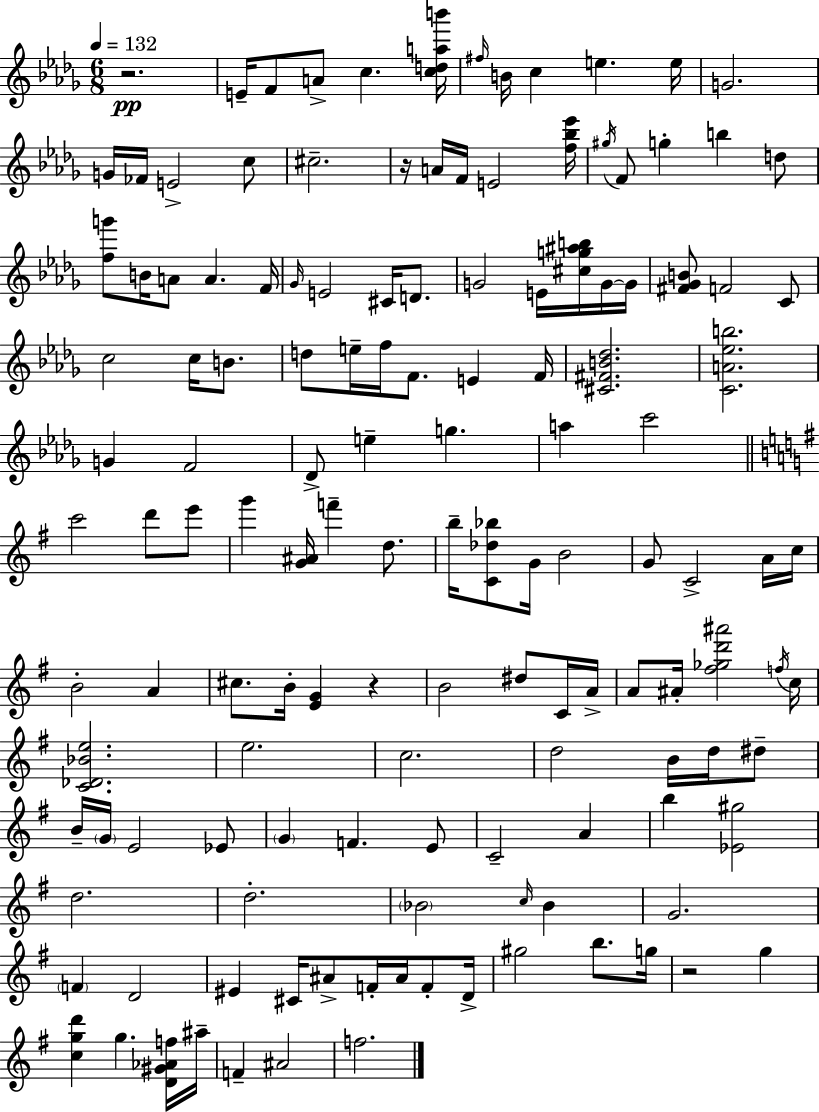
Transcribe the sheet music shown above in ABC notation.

X:1
T:
M:6/8
L:1/8
Q:1/4=132
K:Bbm
!pp!z6 | !tenuto!=E/2 F !accent!=A c3 [c=d=a=b']/2 | {^f/2} =B/2 c2 =e3 =e/2 | =G6 |
=G/2 _F/2 !accent!=E4 c | !tenuto!^c6 | z/2 =A/2 F/2 =E4 [fb_e']/2 | {/^g/2} F .=g2 =b2 =d |
[f=g'] =B/2 =A =A3 F/2 | {G/2} =E4 ^C/2 =D3/2 | =G4 =E/2 [^c=g^a=b]/2 =G/2- =G/2 | [^FG=B] =F4 C |
c4 c/2 =B3/2 | =d !tenuto!=e/2 f/2 F3/2 =E2 F/2 | [^C^F=Bd]6 | [C=Ae=b]6 |
=G2 F4 | !accent!D !tenuto!=e2 =g3 | =a2 c'4 ||
K:Em
c'4 d' e' | g'2 [G^A]/2 !tenuto!=f'2 d3/2 | !tenuto!b/2 [C_d_b] G/2 =B4 | G !accent!C4 A/2 c/2 |
.B4 A2 | ^c3/2 .B/2 [EG]2 z2 | B4 ^d C/2 !accent!A/2 | A .^A/2 [f_gd'^a']4 {/=f/2} c/2 |
[C_D_Be]6 | e6 | c6 | d4 B/2 d/2 !tenuto!^d |
!tenuto!B/2 G/2 E4 _E | G2 =F3 E | !tenuto!C4 A2 | b2 [_E^g]4 |
d6 | .d6 | _B4 {c/2} _B2 | G6 |
=F2 D4 | ^E2 ^C/2 !accent!^A .=F/2 ^A/2 .=F !accent!D/2 | ^g4 b3/2 =g/2 | z4 g2 |
[cgd']2 g3 [D^G_A=f]/2 !tenuto!^a/2 | !tenuto!=F2 ^A4 | =f6 |]